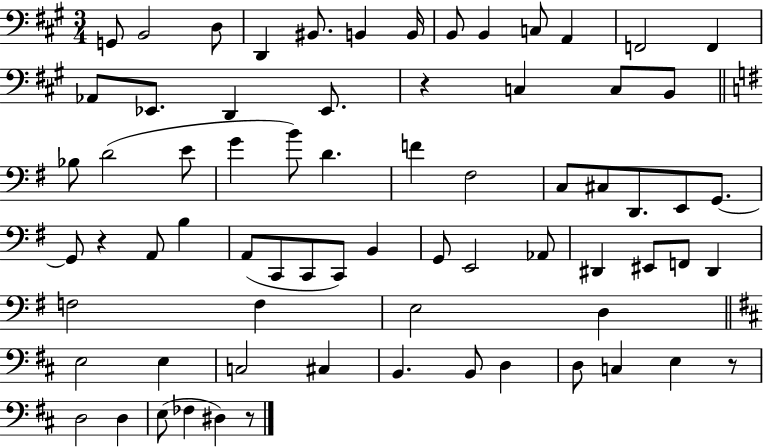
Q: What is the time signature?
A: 3/4